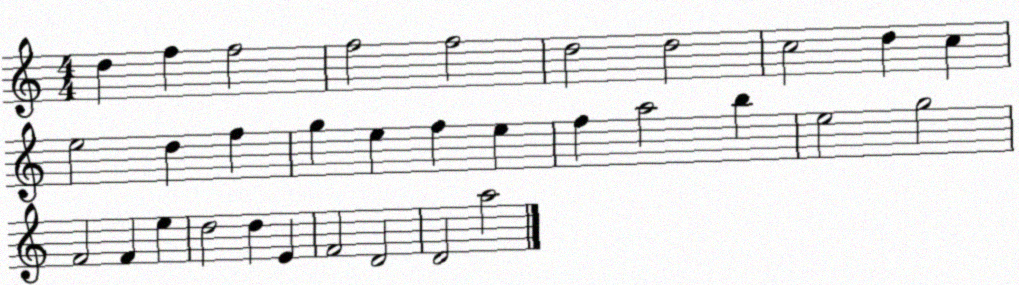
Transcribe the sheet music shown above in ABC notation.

X:1
T:
M:4/4
L:1/8
K:C
d2 f2 f4 | f4 f4 | d4 d4 | c4 d2 c2 |
e4 d2 f2 | g2 e2 f2 e2 | f2 a4 b2 | e4 g4 |
F4 F2 e2 | d4 d2 E2 | F4 D4 | D4 a4 |]